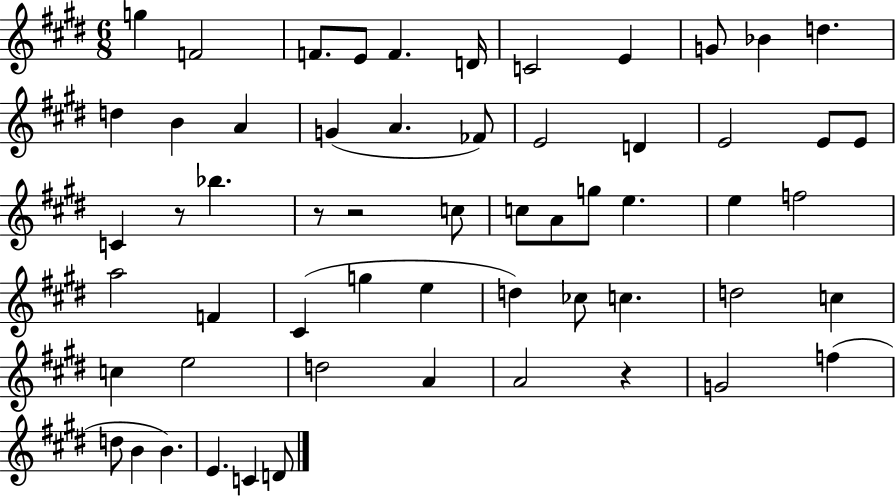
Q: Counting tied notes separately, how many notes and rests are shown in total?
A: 58